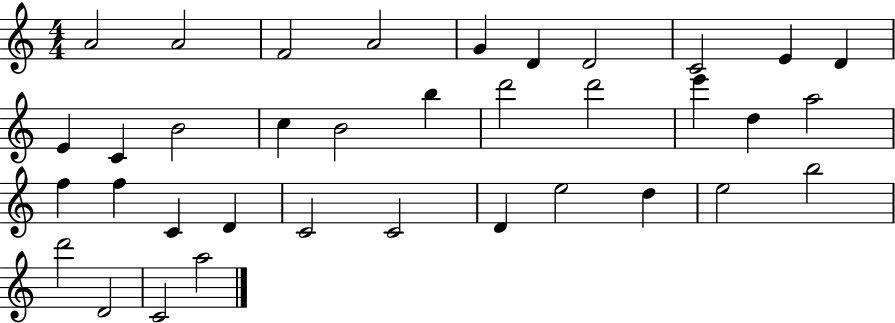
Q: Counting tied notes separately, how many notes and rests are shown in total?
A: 36